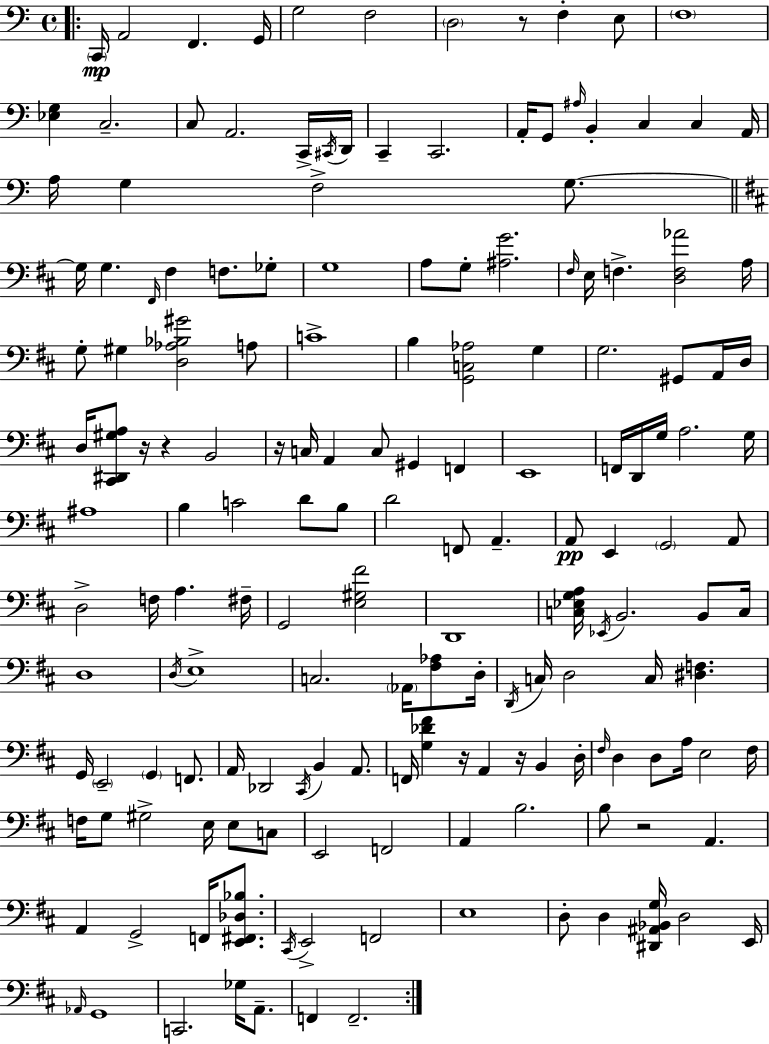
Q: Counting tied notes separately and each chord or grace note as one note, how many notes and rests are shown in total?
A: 166